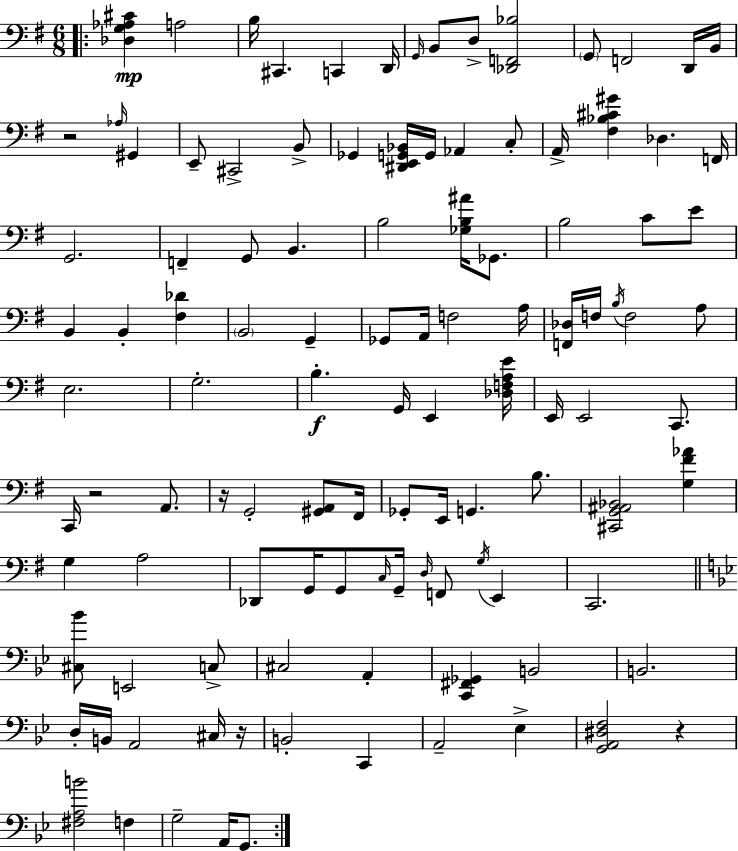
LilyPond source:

{
  \clef bass
  \numericTimeSignature
  \time 6/8
  \key e \minor
  \repeat volta 2 { \bar ".|:" <des g aes cis'>4\mp a2 | b16 cis,4. c,4 d,16 | \grace { g,16 } b,8 d8-> <des, f, bes>2 | \parenthesize g,8 f,2 d,16 b,16 | \break r2 \grace { aes16 } gis,4 | e,8-- cis,2-> b,8-> | ges,4 <dis, e, g, bes,>16 g,16 aes,4 c8-. | a,16-> <fis bes cis' gis'>4 des4. f,16 | \break g,2. | f,4-- g,8 b,4. | b2 <ges b ais'>16 ges,8. | b2 c'8 e'8 | \break b,4 b,4-. <fis des'>4 | \parenthesize b,2 g,4-- | ges,8 a,16 f2 a16 | <f, des>16 f16 \acciaccatura { b16 } f2 a8 | \break e2. | g2.-. | b4.-.\f g,16 e,4 <des f a e'>16 | e,16 e,2 c,8. | \break c,16 r2 a,8. | r16 g,2-. <gis, a,>8 fis,16 | ges,8-. e,16 g,4. b8. | <cis, g, ais, bes,>2 <g fis' aes'>4 | \break g4 a2 | des,8 g,16 g,8 \grace { c16 } g,16-- \grace { d16 } f,8 \acciaccatura { g16 } e,4 | c,2. | \bar "||" \break \key g \minor <cis bes'>8 e,2 c8-> | cis2 a,4-. | <c, fis, ges,>4 b,2 | b,2. | \break d16-. b,16 a,2 cis16 r16 | b,2-. c,4 | a,2-- ees4-> | <g, a, dis f>2 r4 | \break <fis a b'>2 f4 | g2-- a,16 g,8. | }
}